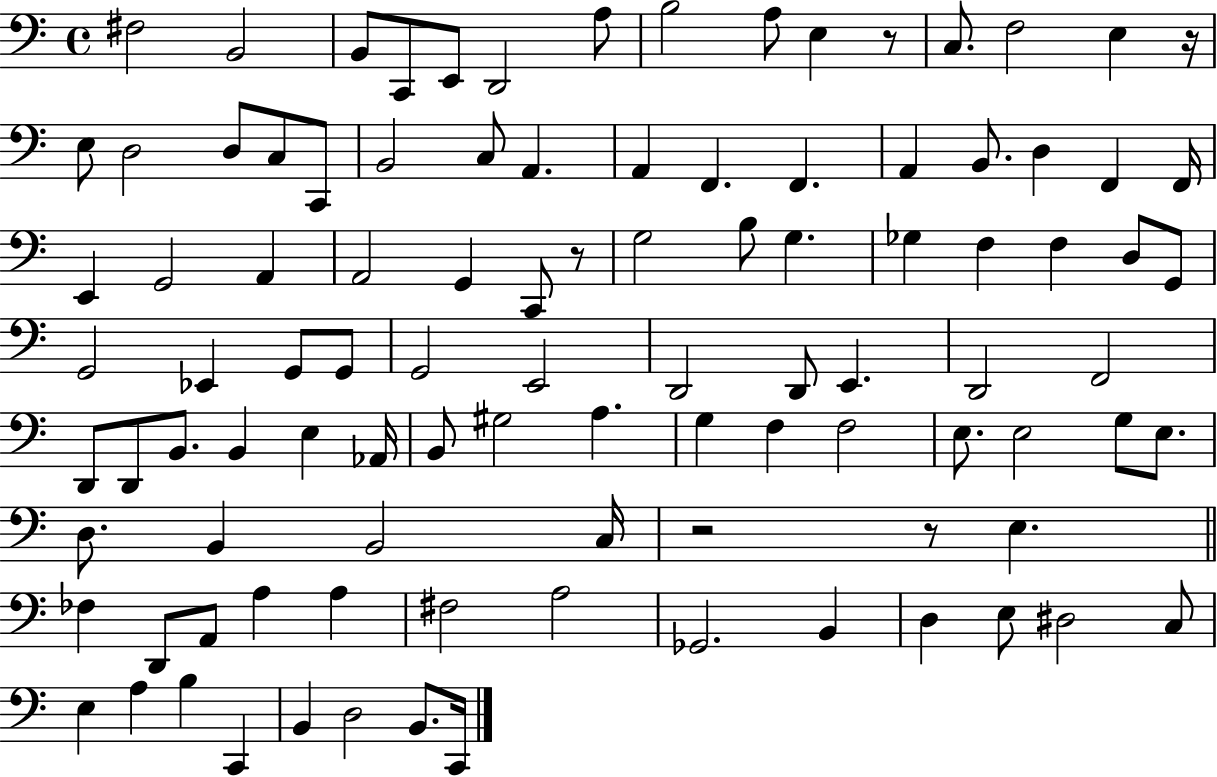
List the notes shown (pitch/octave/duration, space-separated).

F#3/h B2/h B2/e C2/e E2/e D2/h A3/e B3/h A3/e E3/q R/e C3/e. F3/h E3/q R/s E3/e D3/h D3/e C3/e C2/e B2/h C3/e A2/q. A2/q F2/q. F2/q. A2/q B2/e. D3/q F2/q F2/s E2/q G2/h A2/q A2/h G2/q C2/e R/e G3/h B3/e G3/q. Gb3/q F3/q F3/q D3/e G2/e G2/h Eb2/q G2/e G2/e G2/h E2/h D2/h D2/e E2/q. D2/h F2/h D2/e D2/e B2/e. B2/q E3/q Ab2/s B2/e G#3/h A3/q. G3/q F3/q F3/h E3/e. E3/h G3/e E3/e. D3/e. B2/q B2/h C3/s R/h R/e E3/q. Fb3/q D2/e A2/e A3/q A3/q F#3/h A3/h Gb2/h. B2/q D3/q E3/e D#3/h C3/e E3/q A3/q B3/q C2/q B2/q D3/h B2/e. C2/s